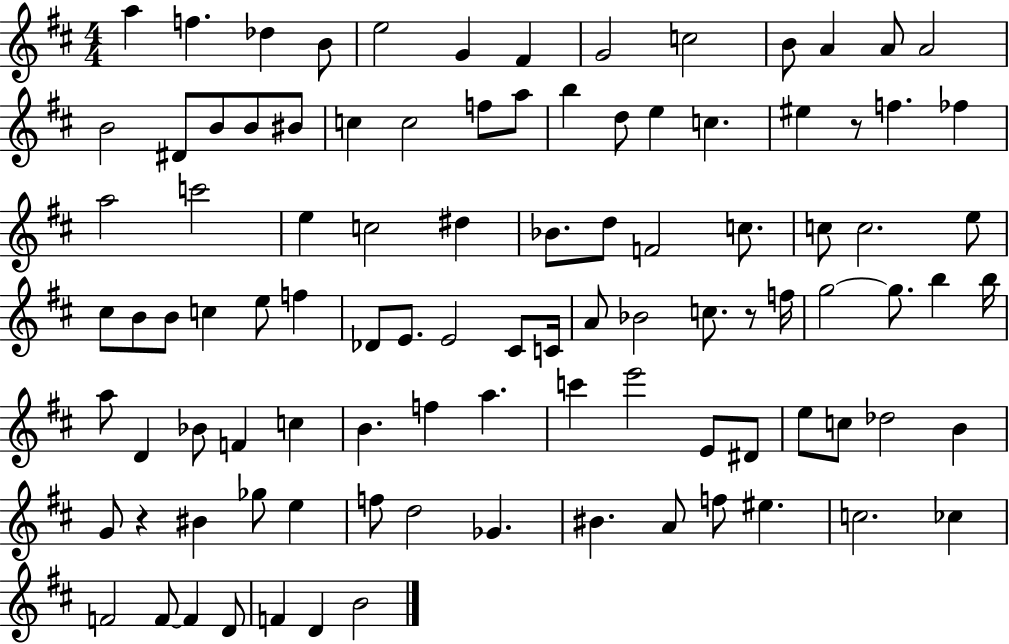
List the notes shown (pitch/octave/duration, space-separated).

A5/q F5/q. Db5/q B4/e E5/h G4/q F#4/q G4/h C5/h B4/e A4/q A4/e A4/h B4/h D#4/e B4/e B4/e B#4/e C5/q C5/h F5/e A5/e B5/q D5/e E5/q C5/q. E#5/q R/e F5/q. Fb5/q A5/h C6/h E5/q C5/h D#5/q Bb4/e. D5/e F4/h C5/e. C5/e C5/h. E5/e C#5/e B4/e B4/e C5/q E5/e F5/q Db4/e E4/e. E4/h C#4/e C4/s A4/e Bb4/h C5/e. R/e F5/s G5/h G5/e. B5/q B5/s A5/e D4/q Bb4/e F4/q C5/q B4/q. F5/q A5/q. C6/q E6/h E4/e D#4/e E5/e C5/e Db5/h B4/q G4/e R/q B#4/q Gb5/e E5/q F5/e D5/h Gb4/q. B#4/q. A4/e F5/e E#5/q. C5/h. Cb5/q F4/h F4/e F4/q D4/e F4/q D4/q B4/h